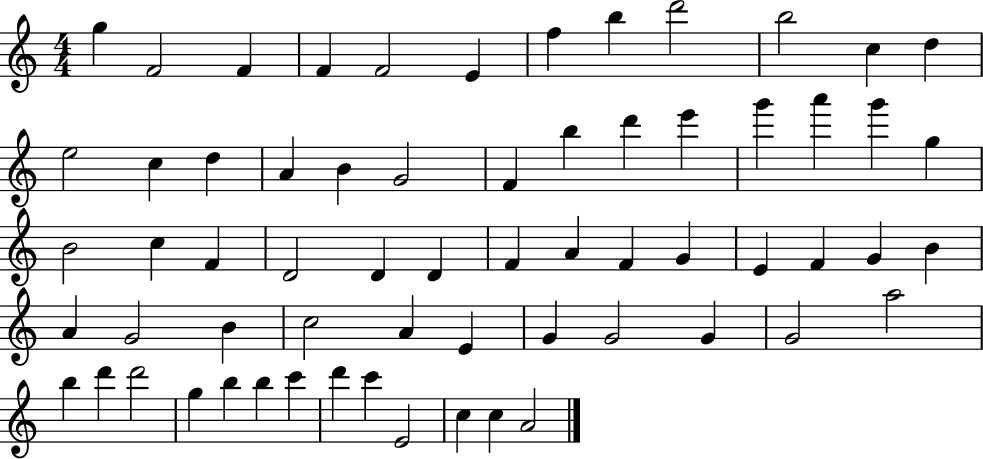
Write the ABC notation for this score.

X:1
T:
M:4/4
L:1/8
K:C
g2 F4 F2 | F2 F4 E2 | f2 b2 d'4 | b4 c2 d2 |
e4 c2 d2 | A2 B2 G4 | F2 b2 d'2 e'2 | g'2 a'2 g'2 g2 |
B4 c2 F2 | D4 D2 D2 | F2 A2 F2 G2 | E2 F2 G2 B2 |
A2 G4 B2 | c4 A2 E2 | G2 G4 G2 | G4 a4 |
b2 d'2 d'4 | g2 b2 b2 c'2 | d'2 c'2 E4 | c2 c2 A4 |]